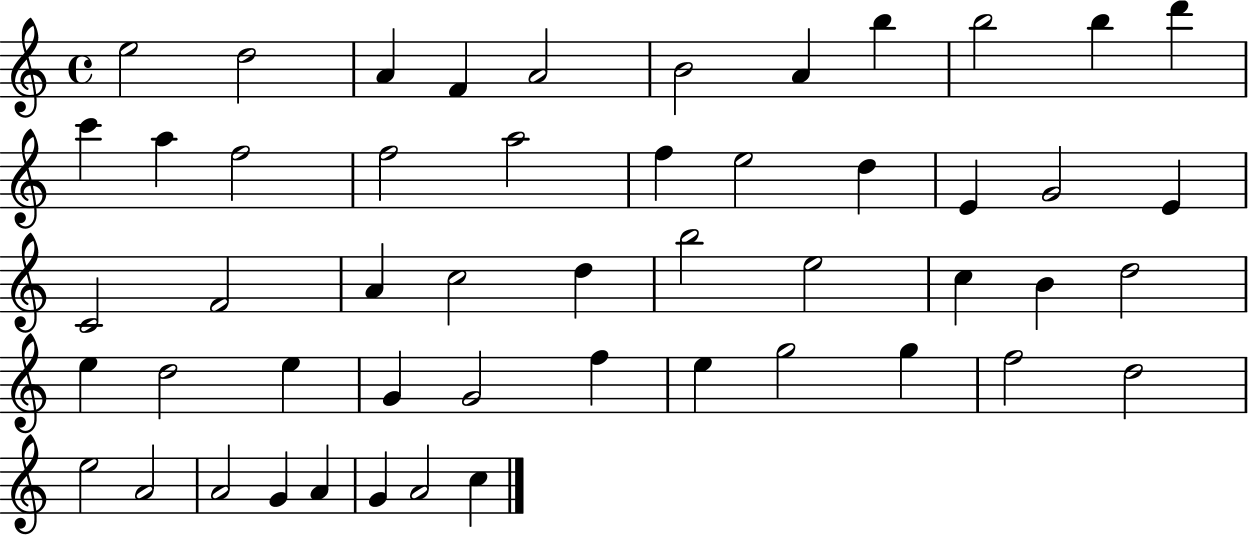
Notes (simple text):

E5/h D5/h A4/q F4/q A4/h B4/h A4/q B5/q B5/h B5/q D6/q C6/q A5/q F5/h F5/h A5/h F5/q E5/h D5/q E4/q G4/h E4/q C4/h F4/h A4/q C5/h D5/q B5/h E5/h C5/q B4/q D5/h E5/q D5/h E5/q G4/q G4/h F5/q E5/q G5/h G5/q F5/h D5/h E5/h A4/h A4/h G4/q A4/q G4/q A4/h C5/q